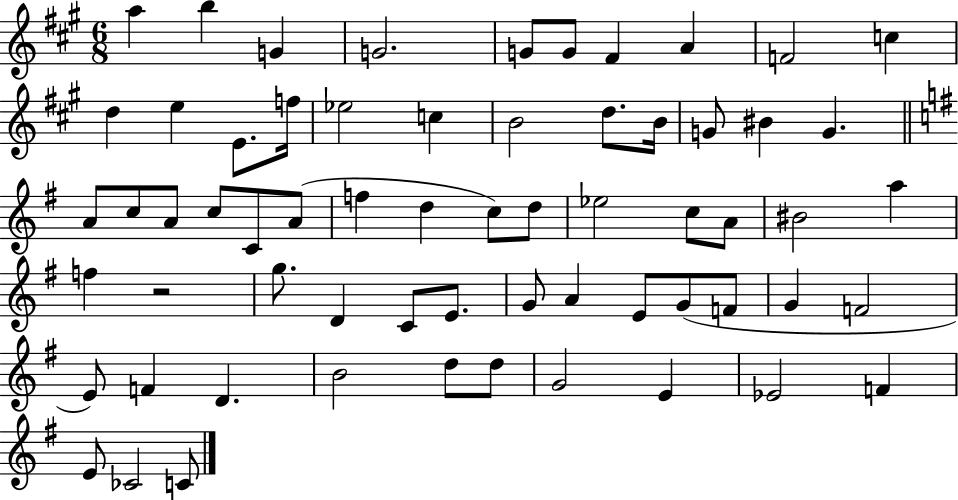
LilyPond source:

{
  \clef treble
  \numericTimeSignature
  \time 6/8
  \key a \major
  a''4 b''4 g'4 | g'2. | g'8 g'8 fis'4 a'4 | f'2 c''4 | \break d''4 e''4 e'8. f''16 | ees''2 c''4 | b'2 d''8. b'16 | g'8 bis'4 g'4. | \break \bar "||" \break \key g \major a'8 c''8 a'8 c''8 c'8 a'8( | f''4 d''4 c''8) d''8 | ees''2 c''8 a'8 | bis'2 a''4 | \break f''4 r2 | g''8. d'4 c'8 e'8. | g'8 a'4 e'8 g'8( f'8 | g'4 f'2 | \break e'8) f'4 d'4. | b'2 d''8 d''8 | g'2 e'4 | ees'2 f'4 | \break e'8 ces'2 c'8 | \bar "|."
}